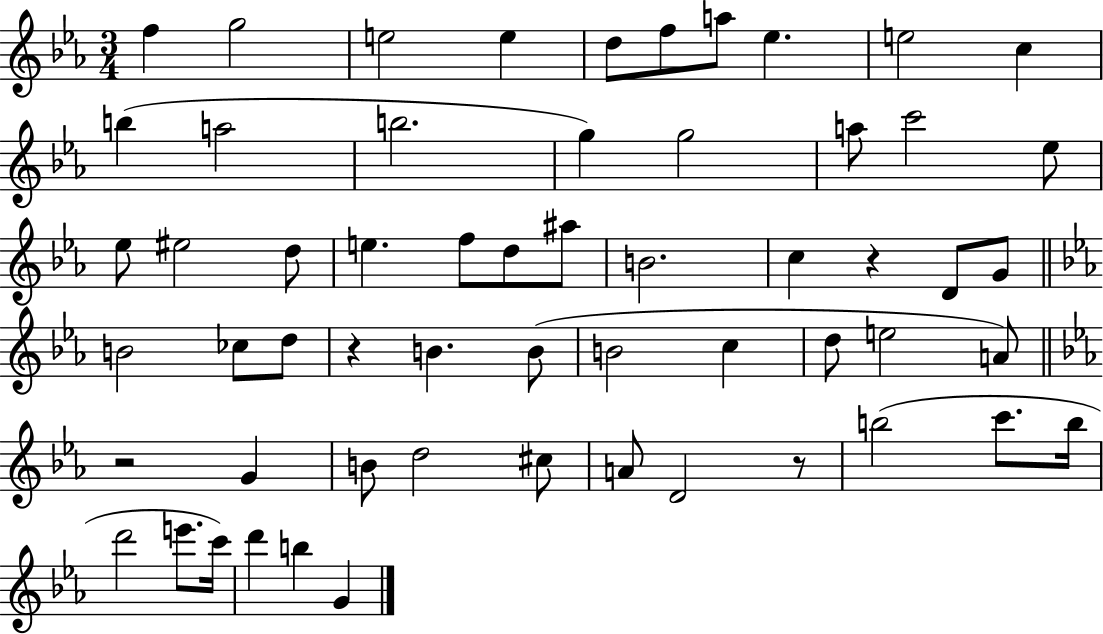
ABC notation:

X:1
T:
M:3/4
L:1/8
K:Eb
f2 g4 | =e4 =e2 | d f =a e3 | =e4 c2 |
(=b2 =a4 | =b6 | g2) g4 | =a c'4 e |
e ^e4 d | =e3 f d ^a | =B6 | c2 z2 D G ||
K:Eb
=B4 _c d | z2 =B3 (=B | =B4 c2 | d =e4 =A) ||
K:Eb
z4 G2 | =B d4 ^c | =A D4 z | (=b4 c'3/2 =b/2 |
d'4 =e'3/2 c'/2) | d'2 =b2 G2 |]